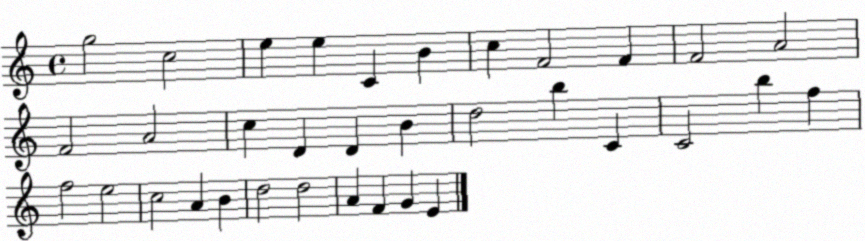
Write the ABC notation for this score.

X:1
T:
M:C
L:1/8
K:C
g4 c4 | e2 e2 C2 B2 | c2 F4 F2 | F4 A4 |
F4 A4 | c2 D2 D2 B2 | d4 b2 C2 | C4 b2 f2 |
f4 e4 | c4 A2 B2 | d4 d4 | A2 F2 G2 E2 |]